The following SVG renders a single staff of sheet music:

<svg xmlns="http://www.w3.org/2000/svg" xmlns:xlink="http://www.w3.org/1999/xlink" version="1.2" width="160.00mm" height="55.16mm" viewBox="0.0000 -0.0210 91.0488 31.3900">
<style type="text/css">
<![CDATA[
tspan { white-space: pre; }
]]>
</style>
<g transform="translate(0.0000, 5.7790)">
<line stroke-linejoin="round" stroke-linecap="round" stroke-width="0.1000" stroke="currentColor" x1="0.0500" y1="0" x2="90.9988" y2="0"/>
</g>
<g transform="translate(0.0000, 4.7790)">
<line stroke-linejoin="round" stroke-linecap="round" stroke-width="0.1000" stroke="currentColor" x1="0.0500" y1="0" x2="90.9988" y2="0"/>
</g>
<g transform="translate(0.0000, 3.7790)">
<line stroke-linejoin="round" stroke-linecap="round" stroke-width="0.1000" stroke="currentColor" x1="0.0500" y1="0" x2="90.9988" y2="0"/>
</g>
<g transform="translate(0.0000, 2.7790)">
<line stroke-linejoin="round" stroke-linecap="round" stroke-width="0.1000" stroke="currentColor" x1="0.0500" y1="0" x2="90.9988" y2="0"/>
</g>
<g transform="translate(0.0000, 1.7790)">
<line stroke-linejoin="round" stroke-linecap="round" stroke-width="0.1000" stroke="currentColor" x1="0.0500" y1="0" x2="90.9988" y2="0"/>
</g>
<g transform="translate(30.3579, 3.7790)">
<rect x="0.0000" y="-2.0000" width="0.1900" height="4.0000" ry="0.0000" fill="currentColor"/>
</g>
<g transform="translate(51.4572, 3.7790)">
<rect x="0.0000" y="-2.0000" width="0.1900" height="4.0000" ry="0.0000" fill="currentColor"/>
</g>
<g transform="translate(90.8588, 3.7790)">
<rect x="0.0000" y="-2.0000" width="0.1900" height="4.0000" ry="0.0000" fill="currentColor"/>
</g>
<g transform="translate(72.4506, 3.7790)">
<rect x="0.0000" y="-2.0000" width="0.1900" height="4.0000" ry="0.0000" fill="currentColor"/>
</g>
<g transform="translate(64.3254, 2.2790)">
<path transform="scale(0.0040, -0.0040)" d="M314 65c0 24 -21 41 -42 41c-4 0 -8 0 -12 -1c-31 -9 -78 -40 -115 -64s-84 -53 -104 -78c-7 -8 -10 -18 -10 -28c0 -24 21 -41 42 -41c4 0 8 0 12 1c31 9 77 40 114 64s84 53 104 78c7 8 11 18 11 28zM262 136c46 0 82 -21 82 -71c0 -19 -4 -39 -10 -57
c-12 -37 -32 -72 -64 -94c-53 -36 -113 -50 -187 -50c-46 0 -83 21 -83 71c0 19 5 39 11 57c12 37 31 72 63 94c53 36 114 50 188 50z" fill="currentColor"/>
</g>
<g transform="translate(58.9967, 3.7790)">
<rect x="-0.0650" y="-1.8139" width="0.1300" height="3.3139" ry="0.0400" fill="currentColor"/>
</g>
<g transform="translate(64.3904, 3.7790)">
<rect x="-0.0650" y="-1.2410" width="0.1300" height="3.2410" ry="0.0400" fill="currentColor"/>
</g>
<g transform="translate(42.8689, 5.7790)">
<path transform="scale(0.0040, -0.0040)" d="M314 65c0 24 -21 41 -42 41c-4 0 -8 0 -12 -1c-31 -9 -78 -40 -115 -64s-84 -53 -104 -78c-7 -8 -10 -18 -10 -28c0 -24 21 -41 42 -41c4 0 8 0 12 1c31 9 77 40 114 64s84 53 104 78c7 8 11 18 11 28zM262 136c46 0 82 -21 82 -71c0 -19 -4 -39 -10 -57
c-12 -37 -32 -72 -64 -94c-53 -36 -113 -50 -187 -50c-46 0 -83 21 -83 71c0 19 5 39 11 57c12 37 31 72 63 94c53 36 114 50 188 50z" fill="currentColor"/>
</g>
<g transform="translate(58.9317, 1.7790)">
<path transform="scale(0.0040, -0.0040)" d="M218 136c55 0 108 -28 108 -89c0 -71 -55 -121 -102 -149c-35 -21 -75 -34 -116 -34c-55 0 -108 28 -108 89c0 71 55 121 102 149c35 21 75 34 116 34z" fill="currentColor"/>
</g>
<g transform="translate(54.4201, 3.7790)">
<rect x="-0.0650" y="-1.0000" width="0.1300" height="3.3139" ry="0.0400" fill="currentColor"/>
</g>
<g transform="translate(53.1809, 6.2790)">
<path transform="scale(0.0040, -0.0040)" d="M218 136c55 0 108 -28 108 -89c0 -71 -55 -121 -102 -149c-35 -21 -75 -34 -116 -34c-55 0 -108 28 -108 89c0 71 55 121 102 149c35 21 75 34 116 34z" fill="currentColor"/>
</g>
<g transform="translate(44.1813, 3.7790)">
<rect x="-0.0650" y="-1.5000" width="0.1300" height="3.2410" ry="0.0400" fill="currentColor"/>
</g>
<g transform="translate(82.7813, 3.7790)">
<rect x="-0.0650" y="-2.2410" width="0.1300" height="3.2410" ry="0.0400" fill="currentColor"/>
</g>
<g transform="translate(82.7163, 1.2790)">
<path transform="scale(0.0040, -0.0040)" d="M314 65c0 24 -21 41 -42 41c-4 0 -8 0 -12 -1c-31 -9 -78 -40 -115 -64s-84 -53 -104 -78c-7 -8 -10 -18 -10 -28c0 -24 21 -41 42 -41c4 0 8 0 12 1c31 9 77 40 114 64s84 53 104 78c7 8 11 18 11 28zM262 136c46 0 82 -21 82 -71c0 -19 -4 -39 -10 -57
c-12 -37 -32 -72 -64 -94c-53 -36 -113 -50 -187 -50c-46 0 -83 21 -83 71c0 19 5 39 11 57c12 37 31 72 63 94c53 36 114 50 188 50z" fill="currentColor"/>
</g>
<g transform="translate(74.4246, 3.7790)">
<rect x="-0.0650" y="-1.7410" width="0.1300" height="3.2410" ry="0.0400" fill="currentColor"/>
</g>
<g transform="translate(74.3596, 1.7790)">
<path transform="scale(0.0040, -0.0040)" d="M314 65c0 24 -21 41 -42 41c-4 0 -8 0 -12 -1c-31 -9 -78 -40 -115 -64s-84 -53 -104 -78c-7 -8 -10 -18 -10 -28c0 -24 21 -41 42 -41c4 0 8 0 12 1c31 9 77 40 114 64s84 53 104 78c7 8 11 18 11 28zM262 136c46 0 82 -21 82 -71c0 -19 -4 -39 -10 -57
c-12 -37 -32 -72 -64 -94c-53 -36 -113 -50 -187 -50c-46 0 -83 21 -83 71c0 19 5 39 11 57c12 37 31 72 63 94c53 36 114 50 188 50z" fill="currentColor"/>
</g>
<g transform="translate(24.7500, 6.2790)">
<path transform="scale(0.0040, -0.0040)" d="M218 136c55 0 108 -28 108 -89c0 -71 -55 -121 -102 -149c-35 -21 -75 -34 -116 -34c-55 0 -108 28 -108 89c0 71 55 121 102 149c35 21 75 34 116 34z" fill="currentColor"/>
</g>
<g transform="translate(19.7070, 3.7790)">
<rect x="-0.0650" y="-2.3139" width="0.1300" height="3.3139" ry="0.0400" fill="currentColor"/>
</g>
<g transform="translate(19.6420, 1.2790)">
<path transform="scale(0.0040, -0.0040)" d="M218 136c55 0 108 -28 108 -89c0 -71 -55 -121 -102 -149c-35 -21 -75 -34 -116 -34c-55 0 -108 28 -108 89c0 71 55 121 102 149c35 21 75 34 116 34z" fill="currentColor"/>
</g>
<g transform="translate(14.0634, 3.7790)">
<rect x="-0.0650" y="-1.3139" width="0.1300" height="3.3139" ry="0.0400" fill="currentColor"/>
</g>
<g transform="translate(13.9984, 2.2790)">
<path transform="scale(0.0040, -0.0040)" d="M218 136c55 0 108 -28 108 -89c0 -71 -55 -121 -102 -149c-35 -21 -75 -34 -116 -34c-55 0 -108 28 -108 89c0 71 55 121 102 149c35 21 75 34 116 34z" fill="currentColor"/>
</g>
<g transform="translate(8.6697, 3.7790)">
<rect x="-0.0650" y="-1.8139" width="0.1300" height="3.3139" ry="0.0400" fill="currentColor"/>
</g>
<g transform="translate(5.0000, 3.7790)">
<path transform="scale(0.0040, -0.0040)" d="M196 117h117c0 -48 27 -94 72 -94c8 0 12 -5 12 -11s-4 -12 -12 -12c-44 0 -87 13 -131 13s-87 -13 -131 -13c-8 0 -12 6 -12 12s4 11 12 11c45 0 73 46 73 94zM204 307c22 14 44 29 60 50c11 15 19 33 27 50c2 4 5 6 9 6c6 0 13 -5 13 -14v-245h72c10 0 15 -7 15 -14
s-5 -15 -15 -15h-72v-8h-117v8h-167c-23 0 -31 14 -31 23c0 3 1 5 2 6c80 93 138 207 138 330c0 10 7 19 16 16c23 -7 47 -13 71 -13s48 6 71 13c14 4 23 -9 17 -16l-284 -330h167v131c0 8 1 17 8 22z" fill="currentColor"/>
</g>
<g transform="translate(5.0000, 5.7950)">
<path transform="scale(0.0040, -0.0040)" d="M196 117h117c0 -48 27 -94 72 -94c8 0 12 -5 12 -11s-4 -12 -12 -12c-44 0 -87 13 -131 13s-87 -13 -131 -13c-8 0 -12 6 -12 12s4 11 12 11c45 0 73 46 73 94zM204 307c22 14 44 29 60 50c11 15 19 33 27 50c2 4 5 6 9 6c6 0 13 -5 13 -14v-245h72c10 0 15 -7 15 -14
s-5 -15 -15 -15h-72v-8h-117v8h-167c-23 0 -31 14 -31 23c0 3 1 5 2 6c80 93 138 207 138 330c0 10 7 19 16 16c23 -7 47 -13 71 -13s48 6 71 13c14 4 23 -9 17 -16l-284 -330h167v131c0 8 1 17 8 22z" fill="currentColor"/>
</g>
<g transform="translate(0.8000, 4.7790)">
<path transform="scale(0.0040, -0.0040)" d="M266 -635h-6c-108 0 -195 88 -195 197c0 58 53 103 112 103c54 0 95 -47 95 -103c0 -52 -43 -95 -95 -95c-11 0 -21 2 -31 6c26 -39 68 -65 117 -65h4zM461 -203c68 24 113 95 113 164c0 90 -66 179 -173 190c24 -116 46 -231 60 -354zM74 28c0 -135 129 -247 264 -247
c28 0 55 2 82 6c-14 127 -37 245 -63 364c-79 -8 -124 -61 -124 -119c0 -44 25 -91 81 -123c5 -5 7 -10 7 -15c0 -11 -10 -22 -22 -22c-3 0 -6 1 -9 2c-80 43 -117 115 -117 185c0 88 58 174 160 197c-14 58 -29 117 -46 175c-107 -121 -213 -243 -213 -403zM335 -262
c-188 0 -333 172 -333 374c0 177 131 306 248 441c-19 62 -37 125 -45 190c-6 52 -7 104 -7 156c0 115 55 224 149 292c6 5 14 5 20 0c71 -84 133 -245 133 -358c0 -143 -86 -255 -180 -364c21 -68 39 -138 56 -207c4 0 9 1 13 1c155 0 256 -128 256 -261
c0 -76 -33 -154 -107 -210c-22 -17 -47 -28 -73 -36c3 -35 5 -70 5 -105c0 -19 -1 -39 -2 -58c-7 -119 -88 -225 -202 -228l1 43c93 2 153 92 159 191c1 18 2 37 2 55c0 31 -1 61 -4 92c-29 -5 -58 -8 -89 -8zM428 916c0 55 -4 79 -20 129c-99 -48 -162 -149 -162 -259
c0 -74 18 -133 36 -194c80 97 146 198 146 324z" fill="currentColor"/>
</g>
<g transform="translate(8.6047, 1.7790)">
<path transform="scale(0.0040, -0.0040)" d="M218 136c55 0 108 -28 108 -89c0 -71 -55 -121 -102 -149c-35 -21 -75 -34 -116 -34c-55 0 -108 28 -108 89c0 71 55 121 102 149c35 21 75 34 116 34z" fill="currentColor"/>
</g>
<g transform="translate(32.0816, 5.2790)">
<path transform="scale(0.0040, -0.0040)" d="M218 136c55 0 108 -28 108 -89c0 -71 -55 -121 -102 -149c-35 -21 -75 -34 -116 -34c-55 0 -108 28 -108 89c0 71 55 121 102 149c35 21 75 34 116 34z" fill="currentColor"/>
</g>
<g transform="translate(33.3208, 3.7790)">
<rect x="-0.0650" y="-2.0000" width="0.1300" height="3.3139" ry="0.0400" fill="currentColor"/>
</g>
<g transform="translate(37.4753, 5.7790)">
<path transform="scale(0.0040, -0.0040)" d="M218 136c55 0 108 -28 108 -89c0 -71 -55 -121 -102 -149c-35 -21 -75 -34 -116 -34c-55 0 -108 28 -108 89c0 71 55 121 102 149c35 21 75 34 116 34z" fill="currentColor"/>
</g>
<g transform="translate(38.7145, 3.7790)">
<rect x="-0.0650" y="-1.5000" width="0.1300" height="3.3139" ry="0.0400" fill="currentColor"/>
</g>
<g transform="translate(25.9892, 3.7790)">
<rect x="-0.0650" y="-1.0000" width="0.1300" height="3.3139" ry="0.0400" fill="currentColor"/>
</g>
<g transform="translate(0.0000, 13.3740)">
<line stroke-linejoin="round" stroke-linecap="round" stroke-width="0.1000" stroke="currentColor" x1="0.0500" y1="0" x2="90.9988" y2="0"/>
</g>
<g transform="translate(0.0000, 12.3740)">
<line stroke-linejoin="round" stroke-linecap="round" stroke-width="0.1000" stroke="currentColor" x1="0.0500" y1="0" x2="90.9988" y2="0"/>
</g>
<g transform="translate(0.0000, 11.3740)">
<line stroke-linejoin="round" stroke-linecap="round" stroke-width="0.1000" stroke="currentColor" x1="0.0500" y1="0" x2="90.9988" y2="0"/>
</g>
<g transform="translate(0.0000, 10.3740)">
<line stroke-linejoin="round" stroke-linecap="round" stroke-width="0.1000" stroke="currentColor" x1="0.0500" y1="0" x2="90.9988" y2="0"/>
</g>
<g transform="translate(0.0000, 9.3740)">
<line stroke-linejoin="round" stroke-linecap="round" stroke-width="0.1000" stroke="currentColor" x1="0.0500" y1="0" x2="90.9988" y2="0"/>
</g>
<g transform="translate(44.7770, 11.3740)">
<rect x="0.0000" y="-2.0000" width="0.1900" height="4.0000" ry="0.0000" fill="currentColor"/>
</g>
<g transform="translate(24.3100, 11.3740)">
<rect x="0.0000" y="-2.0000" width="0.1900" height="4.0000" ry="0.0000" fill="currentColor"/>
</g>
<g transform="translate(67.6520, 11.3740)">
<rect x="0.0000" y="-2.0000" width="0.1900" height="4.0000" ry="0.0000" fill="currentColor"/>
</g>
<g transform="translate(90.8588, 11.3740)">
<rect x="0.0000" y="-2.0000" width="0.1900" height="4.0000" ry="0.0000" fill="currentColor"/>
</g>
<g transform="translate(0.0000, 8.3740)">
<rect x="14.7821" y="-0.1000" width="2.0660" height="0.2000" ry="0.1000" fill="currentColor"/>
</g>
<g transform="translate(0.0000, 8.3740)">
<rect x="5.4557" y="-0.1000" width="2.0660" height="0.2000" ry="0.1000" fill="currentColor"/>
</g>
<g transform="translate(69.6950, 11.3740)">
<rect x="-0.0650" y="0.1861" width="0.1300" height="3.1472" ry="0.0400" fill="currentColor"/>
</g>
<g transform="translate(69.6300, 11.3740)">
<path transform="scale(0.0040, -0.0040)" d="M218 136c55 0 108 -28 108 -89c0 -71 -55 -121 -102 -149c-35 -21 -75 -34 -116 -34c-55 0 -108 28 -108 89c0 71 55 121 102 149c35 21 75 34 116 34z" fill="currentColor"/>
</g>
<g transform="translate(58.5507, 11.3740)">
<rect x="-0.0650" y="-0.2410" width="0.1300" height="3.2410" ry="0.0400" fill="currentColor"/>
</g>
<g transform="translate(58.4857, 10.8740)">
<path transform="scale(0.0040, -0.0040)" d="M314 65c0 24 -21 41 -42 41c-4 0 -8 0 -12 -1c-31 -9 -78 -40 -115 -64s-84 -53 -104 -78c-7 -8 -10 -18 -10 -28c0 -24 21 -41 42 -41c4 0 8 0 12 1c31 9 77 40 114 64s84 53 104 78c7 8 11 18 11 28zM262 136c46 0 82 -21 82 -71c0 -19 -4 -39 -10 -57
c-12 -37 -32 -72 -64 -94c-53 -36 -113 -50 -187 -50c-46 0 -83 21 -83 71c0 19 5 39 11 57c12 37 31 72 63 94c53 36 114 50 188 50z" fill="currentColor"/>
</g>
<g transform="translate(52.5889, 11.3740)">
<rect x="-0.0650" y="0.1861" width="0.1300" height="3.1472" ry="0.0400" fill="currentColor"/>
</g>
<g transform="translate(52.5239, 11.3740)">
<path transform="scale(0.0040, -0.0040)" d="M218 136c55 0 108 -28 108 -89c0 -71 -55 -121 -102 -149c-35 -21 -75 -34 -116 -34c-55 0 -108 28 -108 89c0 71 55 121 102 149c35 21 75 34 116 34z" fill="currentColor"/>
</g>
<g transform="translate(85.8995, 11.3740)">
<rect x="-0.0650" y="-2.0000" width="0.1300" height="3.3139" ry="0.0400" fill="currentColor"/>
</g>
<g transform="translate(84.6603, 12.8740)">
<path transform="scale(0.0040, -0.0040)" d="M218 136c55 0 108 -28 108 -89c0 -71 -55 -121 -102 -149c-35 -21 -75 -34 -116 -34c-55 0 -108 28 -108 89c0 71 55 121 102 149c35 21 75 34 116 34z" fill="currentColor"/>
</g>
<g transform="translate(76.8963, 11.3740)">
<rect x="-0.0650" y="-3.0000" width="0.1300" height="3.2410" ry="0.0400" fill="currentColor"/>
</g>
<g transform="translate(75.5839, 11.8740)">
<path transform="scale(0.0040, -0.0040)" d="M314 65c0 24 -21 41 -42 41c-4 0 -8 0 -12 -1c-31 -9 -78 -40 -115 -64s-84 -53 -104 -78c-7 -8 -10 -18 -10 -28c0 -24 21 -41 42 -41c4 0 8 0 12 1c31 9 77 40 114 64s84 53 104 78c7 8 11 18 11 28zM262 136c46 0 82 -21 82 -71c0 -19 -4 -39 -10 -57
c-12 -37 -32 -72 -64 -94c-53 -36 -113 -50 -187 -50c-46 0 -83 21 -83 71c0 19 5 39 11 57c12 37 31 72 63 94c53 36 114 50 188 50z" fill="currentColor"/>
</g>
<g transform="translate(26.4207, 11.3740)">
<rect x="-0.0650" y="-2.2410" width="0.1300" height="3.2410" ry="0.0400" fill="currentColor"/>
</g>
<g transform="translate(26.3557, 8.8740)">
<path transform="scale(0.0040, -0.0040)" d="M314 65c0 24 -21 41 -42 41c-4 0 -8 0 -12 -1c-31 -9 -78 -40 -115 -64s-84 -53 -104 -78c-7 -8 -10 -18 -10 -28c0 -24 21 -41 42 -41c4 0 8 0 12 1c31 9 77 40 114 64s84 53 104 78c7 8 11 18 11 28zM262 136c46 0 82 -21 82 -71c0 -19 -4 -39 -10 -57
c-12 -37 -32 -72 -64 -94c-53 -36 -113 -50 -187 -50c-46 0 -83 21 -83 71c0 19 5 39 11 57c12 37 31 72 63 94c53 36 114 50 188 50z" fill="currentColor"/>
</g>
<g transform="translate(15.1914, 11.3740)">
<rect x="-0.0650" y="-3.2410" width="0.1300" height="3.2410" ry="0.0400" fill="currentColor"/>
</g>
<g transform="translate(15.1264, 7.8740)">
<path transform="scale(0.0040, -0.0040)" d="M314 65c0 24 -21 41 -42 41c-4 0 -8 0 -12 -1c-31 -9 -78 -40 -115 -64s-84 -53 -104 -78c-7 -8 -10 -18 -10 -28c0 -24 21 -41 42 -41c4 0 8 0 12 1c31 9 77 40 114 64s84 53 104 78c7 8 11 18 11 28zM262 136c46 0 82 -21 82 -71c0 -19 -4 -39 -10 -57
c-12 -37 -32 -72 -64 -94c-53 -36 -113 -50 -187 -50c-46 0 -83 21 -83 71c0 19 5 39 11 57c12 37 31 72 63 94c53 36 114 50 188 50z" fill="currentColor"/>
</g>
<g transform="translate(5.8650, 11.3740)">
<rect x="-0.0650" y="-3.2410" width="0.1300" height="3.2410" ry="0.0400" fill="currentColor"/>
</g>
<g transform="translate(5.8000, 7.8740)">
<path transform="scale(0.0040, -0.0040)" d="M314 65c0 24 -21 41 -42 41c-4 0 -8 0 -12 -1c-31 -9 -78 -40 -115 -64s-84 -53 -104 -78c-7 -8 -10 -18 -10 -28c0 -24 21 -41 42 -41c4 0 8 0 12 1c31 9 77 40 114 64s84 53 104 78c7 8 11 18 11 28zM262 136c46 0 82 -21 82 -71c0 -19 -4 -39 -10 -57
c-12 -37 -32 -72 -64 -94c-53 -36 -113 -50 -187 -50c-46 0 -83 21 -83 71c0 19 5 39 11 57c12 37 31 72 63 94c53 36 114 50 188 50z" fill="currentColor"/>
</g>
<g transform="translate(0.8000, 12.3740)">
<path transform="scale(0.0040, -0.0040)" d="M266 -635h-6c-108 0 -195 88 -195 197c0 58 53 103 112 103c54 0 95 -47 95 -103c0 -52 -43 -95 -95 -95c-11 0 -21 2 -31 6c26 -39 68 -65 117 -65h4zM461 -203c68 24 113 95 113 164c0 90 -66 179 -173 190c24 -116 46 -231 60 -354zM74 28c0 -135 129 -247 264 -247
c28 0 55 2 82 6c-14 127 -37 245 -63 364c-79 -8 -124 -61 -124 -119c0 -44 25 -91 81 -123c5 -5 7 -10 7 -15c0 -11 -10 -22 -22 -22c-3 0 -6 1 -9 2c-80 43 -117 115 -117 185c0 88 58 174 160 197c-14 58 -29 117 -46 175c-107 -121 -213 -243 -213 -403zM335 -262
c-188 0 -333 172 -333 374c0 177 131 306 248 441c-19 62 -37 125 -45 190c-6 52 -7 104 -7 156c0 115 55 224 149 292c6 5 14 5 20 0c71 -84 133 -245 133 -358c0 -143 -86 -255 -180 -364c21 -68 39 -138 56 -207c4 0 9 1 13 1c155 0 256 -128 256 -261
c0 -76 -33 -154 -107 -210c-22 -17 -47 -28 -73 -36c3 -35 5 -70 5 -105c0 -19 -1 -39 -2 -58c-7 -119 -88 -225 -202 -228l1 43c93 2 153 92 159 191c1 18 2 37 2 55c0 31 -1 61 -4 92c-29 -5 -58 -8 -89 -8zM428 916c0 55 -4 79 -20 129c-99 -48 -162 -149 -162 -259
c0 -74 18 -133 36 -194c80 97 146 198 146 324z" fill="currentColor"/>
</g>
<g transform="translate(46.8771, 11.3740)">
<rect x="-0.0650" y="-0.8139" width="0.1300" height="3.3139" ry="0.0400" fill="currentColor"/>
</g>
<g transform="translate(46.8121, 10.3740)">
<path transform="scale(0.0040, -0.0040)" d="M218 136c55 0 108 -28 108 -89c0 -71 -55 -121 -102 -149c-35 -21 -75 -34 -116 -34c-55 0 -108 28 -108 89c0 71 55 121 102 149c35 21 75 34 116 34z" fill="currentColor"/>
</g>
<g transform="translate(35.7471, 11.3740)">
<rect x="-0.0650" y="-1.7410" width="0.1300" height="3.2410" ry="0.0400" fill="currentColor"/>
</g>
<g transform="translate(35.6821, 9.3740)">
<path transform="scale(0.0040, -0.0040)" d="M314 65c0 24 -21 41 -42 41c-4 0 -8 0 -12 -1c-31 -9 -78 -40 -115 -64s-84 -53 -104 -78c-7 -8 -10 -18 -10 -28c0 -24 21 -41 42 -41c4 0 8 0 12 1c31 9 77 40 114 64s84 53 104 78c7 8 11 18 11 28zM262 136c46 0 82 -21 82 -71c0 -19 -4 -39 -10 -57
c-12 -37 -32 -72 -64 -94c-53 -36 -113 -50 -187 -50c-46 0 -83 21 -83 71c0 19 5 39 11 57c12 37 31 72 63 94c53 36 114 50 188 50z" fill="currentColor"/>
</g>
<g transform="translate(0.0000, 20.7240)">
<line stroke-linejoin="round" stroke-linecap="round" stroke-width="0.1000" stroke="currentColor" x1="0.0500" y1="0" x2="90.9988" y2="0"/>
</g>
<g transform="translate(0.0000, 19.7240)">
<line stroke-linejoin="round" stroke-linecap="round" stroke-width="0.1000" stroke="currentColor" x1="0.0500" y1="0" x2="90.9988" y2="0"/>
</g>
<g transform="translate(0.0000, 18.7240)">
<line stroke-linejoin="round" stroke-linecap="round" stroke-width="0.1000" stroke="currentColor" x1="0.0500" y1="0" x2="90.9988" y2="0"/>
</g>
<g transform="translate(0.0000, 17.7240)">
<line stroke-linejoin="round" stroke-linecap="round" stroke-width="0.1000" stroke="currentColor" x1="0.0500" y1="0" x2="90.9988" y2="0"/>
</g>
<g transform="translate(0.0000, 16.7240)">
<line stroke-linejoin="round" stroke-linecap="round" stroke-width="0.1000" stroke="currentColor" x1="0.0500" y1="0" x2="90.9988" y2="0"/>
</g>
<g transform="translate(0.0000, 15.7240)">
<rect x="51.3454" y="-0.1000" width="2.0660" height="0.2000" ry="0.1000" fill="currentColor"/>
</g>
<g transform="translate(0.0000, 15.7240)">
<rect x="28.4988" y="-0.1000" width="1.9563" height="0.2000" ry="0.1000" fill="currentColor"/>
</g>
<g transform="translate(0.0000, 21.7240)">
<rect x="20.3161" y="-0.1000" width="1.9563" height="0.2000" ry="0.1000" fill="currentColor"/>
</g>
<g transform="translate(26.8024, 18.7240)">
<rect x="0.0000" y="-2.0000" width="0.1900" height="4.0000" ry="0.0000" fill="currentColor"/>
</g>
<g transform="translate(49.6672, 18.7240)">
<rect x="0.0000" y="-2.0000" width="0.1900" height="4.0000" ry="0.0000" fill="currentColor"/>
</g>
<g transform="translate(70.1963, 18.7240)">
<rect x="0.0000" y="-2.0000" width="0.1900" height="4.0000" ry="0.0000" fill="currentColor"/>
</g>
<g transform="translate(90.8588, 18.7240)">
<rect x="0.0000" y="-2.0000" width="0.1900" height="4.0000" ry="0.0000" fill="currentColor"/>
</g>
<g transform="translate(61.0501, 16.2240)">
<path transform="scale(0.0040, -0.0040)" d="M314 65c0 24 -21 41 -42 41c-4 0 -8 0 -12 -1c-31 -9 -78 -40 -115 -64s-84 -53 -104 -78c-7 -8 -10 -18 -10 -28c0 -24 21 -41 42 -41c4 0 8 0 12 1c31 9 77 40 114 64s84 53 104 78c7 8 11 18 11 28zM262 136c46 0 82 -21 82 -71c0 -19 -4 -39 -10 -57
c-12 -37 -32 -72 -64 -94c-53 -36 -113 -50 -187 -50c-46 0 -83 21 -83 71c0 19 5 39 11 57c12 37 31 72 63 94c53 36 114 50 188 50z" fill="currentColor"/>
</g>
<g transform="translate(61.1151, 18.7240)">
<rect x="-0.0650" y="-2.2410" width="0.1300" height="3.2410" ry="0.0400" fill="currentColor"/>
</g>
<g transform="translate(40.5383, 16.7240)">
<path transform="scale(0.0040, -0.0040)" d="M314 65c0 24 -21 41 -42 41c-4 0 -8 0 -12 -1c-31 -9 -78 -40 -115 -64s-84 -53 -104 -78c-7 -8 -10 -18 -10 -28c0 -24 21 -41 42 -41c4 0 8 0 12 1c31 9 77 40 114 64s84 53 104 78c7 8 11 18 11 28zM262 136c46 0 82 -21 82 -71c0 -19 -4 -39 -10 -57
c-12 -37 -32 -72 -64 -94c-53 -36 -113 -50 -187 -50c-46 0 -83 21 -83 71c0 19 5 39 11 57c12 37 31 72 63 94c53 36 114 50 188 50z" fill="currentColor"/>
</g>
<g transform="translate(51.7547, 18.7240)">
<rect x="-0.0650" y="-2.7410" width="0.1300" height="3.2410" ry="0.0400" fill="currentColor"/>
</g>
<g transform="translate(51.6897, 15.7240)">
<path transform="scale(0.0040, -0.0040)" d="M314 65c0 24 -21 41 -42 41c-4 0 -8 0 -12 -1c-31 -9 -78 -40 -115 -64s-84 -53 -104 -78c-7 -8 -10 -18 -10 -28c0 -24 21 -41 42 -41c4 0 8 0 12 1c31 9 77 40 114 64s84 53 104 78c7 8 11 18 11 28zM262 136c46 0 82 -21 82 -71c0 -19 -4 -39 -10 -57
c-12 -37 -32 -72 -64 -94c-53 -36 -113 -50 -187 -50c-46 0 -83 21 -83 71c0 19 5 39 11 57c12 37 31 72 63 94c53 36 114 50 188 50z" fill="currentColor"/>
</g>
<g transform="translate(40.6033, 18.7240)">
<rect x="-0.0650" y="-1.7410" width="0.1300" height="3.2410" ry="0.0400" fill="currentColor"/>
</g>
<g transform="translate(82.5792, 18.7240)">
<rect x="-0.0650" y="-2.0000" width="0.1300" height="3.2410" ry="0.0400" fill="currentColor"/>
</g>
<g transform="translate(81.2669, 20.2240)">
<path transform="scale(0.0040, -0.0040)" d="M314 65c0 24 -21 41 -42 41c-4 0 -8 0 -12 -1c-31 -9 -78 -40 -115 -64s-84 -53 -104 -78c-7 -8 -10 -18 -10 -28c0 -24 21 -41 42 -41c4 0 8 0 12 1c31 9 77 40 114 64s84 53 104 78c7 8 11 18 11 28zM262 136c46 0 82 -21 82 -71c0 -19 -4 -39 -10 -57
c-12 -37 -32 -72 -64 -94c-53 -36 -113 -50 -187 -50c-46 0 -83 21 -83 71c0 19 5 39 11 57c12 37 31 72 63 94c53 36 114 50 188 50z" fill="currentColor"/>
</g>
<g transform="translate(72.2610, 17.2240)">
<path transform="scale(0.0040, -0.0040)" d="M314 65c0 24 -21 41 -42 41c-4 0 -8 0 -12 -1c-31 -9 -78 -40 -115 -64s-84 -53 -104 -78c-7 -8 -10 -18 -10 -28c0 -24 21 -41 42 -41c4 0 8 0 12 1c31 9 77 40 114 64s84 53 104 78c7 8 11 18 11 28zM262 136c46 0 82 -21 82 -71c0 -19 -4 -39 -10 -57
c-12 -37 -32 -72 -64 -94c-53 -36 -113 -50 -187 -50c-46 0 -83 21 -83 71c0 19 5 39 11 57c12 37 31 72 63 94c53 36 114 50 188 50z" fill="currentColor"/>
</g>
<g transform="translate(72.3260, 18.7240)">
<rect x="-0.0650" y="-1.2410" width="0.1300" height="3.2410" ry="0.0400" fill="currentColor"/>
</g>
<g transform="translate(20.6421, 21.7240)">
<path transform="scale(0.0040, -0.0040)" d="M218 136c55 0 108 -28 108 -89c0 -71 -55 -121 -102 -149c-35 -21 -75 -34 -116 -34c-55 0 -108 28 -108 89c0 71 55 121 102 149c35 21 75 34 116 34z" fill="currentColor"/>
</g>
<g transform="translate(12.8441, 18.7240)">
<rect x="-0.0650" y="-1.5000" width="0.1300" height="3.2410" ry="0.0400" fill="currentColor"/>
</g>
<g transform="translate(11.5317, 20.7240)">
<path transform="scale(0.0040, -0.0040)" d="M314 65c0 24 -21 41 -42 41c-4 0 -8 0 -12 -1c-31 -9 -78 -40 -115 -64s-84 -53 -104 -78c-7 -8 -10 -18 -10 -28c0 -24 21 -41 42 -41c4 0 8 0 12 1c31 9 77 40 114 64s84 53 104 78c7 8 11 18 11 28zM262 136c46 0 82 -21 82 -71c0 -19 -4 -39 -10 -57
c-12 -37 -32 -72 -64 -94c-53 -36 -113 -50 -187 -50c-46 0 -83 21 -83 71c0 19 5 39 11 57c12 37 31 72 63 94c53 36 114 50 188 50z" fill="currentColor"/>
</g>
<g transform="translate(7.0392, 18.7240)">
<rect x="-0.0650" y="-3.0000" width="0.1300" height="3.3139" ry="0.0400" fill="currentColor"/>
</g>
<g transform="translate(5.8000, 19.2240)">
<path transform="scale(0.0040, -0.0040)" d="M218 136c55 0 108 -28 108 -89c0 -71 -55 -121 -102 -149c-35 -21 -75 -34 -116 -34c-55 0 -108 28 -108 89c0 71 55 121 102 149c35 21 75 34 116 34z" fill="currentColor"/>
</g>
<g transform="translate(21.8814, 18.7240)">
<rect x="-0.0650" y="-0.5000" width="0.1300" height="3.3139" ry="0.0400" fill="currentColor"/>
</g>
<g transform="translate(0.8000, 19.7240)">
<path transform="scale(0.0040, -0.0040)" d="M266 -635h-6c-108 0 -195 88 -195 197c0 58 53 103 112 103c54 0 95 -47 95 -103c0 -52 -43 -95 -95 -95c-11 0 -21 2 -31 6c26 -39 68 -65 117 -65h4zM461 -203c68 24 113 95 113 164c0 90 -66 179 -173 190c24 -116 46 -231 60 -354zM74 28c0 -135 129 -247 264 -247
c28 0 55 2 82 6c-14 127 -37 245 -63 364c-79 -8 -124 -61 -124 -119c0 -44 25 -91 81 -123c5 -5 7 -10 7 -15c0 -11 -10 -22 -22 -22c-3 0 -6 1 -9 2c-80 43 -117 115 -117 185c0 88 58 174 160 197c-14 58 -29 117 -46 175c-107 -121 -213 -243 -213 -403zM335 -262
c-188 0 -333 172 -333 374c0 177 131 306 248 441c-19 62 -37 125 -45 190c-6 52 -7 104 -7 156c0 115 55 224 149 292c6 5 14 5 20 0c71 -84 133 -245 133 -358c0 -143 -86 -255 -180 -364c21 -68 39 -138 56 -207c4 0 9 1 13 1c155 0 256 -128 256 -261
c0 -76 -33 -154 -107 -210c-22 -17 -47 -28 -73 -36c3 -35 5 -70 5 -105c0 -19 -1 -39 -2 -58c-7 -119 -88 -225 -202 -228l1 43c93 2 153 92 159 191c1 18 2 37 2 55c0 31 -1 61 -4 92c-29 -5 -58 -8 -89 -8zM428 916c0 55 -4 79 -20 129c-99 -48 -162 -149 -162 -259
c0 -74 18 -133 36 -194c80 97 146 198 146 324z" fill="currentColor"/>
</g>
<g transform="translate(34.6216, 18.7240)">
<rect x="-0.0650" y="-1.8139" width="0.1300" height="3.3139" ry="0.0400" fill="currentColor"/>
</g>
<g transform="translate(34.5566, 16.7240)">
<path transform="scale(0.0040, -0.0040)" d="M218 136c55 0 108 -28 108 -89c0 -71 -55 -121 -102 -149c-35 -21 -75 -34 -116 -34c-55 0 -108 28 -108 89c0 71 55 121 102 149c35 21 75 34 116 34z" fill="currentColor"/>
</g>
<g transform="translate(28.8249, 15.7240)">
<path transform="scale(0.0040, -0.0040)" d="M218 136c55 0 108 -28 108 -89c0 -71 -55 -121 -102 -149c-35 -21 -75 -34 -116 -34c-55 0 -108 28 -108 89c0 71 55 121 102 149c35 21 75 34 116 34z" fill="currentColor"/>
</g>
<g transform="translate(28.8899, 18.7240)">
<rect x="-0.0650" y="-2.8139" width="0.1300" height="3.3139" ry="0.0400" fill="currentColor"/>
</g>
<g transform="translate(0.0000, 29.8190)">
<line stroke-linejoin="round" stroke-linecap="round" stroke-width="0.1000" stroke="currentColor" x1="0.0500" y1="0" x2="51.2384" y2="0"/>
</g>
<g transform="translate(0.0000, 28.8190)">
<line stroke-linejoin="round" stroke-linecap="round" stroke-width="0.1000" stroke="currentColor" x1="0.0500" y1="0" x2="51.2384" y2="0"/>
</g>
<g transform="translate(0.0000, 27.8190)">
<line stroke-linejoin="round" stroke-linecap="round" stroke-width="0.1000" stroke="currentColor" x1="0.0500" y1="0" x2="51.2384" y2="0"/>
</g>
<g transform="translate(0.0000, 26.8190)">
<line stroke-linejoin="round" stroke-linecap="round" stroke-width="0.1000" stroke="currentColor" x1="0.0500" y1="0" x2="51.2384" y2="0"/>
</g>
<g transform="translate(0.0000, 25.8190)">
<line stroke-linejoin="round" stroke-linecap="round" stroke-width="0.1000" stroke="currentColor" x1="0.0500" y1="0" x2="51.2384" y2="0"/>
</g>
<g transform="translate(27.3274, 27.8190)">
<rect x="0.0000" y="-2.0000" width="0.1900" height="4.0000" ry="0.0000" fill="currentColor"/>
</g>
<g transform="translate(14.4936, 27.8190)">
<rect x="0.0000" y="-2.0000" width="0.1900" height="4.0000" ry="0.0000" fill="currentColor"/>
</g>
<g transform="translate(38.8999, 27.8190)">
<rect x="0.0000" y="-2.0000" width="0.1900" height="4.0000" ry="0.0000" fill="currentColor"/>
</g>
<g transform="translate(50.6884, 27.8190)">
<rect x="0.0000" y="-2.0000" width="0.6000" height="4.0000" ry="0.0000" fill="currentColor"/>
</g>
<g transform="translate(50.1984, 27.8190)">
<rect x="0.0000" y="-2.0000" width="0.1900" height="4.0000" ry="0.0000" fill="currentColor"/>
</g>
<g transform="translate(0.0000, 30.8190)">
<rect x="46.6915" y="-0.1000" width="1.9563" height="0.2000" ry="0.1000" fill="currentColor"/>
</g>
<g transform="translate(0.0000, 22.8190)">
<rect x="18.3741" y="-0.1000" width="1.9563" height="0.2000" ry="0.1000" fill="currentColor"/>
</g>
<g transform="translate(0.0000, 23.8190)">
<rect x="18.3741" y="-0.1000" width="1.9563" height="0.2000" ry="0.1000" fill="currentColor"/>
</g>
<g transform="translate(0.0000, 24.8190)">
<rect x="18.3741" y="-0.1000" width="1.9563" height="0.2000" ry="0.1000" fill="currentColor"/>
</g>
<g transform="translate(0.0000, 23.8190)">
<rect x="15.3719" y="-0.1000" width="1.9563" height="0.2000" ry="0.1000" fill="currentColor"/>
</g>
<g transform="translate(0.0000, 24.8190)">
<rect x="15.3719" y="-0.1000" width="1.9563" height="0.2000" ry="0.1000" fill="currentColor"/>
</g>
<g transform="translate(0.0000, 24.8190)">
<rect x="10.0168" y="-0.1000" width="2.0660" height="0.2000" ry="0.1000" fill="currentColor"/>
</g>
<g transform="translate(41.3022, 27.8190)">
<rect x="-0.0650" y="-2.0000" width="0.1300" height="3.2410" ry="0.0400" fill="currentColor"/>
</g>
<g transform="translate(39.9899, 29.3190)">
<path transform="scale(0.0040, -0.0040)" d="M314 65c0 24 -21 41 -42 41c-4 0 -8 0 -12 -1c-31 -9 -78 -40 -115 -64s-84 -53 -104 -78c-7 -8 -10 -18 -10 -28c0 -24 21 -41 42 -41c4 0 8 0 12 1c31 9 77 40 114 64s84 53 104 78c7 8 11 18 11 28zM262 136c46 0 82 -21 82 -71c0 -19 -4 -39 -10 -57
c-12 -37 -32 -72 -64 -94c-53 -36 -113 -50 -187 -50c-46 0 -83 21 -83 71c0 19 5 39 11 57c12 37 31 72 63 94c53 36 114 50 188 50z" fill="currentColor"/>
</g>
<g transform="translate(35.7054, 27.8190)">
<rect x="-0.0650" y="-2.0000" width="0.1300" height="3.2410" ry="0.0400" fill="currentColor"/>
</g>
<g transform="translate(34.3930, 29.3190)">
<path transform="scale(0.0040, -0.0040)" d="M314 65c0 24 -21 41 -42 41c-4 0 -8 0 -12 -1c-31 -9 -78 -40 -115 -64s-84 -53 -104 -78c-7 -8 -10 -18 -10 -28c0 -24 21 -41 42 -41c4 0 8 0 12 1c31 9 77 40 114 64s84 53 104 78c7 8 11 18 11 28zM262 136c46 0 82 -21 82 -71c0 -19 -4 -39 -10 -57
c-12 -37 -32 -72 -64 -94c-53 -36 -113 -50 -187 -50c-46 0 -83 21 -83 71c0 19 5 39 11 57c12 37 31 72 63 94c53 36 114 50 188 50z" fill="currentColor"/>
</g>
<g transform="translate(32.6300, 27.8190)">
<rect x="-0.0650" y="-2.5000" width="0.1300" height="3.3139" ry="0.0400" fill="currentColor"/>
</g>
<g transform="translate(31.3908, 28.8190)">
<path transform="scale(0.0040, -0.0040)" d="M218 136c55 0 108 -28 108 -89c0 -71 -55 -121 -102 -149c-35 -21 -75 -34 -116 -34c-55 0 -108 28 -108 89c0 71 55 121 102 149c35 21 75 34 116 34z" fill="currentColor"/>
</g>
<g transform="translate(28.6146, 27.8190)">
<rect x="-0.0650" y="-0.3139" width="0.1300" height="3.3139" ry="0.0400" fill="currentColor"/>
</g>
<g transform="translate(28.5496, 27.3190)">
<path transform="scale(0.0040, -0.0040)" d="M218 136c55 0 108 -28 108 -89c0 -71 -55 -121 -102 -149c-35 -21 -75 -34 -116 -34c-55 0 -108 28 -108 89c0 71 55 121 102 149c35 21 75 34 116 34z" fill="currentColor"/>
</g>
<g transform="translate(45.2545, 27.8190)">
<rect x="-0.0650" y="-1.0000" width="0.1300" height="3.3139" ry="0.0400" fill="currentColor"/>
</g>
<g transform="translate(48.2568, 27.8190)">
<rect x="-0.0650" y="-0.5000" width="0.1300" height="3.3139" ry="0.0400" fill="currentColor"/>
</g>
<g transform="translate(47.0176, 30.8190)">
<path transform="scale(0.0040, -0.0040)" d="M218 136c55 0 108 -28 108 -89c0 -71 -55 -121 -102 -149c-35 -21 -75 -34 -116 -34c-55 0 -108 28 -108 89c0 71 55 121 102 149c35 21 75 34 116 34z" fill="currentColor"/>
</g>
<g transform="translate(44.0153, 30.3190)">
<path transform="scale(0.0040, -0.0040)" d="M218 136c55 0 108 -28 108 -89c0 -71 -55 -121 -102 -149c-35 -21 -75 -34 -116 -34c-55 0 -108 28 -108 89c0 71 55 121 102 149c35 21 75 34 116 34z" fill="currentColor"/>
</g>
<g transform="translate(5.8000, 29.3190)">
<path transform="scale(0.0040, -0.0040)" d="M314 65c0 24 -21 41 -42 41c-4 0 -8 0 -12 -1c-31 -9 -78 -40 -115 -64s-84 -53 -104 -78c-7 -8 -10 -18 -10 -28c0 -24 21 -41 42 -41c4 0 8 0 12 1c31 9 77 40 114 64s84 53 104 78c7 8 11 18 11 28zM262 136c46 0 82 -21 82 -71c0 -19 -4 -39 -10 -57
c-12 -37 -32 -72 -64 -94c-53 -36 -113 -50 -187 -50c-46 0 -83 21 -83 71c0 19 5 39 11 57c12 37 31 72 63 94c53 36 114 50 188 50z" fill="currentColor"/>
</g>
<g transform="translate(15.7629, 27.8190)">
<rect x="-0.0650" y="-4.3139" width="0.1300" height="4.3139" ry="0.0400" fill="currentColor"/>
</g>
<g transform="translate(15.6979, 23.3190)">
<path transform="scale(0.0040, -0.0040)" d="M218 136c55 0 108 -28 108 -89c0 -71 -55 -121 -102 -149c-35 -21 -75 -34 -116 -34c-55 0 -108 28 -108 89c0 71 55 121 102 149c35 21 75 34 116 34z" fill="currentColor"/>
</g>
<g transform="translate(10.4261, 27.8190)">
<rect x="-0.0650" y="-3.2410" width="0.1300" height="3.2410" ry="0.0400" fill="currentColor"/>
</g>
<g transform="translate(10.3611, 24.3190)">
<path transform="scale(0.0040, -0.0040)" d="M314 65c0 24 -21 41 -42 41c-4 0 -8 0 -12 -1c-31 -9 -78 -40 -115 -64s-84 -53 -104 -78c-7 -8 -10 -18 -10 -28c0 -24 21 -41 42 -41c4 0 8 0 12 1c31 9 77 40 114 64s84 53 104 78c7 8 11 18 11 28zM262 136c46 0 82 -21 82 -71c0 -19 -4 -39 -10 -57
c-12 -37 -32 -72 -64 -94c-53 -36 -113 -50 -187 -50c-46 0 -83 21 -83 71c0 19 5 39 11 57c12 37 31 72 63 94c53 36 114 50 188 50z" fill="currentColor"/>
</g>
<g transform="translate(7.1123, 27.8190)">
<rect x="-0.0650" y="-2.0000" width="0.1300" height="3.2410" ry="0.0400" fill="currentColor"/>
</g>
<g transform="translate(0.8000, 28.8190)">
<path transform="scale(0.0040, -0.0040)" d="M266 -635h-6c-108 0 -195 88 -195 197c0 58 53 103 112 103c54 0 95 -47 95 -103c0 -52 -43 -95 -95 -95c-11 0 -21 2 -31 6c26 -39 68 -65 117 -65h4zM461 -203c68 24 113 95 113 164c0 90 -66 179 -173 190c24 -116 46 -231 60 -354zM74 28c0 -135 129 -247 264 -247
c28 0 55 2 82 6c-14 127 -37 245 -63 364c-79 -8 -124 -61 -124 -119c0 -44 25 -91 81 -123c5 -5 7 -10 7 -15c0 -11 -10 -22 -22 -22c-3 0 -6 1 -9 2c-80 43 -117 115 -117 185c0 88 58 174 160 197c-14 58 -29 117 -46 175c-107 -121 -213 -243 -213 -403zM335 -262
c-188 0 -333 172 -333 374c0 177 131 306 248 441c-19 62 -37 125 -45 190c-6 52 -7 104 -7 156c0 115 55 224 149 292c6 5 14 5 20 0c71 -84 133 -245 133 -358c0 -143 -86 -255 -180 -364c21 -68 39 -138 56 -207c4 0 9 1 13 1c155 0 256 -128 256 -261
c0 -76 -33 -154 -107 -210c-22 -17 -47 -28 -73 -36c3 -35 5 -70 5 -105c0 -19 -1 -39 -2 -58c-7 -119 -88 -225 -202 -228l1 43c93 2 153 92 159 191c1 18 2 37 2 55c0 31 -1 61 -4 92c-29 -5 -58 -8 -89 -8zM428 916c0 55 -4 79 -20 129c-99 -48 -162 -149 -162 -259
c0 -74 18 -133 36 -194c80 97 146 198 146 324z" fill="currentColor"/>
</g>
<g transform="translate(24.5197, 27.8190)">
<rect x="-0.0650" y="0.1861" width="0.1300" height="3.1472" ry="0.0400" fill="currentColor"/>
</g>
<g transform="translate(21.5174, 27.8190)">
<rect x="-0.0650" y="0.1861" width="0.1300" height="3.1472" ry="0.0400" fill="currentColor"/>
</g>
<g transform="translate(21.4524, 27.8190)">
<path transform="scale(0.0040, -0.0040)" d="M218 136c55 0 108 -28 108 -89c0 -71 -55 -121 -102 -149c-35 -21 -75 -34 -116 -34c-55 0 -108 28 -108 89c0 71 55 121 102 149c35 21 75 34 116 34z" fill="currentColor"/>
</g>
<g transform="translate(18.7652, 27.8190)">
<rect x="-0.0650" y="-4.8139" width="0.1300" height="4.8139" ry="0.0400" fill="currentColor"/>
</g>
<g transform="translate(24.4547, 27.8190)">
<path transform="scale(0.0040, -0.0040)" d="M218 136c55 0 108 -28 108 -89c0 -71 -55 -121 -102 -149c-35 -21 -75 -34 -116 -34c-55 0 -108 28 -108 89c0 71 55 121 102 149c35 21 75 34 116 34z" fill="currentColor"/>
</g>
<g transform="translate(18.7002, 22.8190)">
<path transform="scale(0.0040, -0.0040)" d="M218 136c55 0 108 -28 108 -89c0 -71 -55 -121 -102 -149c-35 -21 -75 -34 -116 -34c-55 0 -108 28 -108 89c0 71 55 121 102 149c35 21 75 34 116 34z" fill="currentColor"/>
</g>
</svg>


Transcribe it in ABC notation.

X:1
T:
M:4/4
L:1/8
K:C
f2 e2 g2 D2 | F2 E2 E4 | D2 f2 e4 | f4 g4 |
b4 b4 | g4 f4 | d2 B2 c4 | B2 A4 F2 |
A2 E4 C2 | a2 f2 f4 | a4 g4 | e4 F4 |
F4 b4 | d'2 e'2 B2 B2 | c2 G2 F4 | F4 D2 C2 |]